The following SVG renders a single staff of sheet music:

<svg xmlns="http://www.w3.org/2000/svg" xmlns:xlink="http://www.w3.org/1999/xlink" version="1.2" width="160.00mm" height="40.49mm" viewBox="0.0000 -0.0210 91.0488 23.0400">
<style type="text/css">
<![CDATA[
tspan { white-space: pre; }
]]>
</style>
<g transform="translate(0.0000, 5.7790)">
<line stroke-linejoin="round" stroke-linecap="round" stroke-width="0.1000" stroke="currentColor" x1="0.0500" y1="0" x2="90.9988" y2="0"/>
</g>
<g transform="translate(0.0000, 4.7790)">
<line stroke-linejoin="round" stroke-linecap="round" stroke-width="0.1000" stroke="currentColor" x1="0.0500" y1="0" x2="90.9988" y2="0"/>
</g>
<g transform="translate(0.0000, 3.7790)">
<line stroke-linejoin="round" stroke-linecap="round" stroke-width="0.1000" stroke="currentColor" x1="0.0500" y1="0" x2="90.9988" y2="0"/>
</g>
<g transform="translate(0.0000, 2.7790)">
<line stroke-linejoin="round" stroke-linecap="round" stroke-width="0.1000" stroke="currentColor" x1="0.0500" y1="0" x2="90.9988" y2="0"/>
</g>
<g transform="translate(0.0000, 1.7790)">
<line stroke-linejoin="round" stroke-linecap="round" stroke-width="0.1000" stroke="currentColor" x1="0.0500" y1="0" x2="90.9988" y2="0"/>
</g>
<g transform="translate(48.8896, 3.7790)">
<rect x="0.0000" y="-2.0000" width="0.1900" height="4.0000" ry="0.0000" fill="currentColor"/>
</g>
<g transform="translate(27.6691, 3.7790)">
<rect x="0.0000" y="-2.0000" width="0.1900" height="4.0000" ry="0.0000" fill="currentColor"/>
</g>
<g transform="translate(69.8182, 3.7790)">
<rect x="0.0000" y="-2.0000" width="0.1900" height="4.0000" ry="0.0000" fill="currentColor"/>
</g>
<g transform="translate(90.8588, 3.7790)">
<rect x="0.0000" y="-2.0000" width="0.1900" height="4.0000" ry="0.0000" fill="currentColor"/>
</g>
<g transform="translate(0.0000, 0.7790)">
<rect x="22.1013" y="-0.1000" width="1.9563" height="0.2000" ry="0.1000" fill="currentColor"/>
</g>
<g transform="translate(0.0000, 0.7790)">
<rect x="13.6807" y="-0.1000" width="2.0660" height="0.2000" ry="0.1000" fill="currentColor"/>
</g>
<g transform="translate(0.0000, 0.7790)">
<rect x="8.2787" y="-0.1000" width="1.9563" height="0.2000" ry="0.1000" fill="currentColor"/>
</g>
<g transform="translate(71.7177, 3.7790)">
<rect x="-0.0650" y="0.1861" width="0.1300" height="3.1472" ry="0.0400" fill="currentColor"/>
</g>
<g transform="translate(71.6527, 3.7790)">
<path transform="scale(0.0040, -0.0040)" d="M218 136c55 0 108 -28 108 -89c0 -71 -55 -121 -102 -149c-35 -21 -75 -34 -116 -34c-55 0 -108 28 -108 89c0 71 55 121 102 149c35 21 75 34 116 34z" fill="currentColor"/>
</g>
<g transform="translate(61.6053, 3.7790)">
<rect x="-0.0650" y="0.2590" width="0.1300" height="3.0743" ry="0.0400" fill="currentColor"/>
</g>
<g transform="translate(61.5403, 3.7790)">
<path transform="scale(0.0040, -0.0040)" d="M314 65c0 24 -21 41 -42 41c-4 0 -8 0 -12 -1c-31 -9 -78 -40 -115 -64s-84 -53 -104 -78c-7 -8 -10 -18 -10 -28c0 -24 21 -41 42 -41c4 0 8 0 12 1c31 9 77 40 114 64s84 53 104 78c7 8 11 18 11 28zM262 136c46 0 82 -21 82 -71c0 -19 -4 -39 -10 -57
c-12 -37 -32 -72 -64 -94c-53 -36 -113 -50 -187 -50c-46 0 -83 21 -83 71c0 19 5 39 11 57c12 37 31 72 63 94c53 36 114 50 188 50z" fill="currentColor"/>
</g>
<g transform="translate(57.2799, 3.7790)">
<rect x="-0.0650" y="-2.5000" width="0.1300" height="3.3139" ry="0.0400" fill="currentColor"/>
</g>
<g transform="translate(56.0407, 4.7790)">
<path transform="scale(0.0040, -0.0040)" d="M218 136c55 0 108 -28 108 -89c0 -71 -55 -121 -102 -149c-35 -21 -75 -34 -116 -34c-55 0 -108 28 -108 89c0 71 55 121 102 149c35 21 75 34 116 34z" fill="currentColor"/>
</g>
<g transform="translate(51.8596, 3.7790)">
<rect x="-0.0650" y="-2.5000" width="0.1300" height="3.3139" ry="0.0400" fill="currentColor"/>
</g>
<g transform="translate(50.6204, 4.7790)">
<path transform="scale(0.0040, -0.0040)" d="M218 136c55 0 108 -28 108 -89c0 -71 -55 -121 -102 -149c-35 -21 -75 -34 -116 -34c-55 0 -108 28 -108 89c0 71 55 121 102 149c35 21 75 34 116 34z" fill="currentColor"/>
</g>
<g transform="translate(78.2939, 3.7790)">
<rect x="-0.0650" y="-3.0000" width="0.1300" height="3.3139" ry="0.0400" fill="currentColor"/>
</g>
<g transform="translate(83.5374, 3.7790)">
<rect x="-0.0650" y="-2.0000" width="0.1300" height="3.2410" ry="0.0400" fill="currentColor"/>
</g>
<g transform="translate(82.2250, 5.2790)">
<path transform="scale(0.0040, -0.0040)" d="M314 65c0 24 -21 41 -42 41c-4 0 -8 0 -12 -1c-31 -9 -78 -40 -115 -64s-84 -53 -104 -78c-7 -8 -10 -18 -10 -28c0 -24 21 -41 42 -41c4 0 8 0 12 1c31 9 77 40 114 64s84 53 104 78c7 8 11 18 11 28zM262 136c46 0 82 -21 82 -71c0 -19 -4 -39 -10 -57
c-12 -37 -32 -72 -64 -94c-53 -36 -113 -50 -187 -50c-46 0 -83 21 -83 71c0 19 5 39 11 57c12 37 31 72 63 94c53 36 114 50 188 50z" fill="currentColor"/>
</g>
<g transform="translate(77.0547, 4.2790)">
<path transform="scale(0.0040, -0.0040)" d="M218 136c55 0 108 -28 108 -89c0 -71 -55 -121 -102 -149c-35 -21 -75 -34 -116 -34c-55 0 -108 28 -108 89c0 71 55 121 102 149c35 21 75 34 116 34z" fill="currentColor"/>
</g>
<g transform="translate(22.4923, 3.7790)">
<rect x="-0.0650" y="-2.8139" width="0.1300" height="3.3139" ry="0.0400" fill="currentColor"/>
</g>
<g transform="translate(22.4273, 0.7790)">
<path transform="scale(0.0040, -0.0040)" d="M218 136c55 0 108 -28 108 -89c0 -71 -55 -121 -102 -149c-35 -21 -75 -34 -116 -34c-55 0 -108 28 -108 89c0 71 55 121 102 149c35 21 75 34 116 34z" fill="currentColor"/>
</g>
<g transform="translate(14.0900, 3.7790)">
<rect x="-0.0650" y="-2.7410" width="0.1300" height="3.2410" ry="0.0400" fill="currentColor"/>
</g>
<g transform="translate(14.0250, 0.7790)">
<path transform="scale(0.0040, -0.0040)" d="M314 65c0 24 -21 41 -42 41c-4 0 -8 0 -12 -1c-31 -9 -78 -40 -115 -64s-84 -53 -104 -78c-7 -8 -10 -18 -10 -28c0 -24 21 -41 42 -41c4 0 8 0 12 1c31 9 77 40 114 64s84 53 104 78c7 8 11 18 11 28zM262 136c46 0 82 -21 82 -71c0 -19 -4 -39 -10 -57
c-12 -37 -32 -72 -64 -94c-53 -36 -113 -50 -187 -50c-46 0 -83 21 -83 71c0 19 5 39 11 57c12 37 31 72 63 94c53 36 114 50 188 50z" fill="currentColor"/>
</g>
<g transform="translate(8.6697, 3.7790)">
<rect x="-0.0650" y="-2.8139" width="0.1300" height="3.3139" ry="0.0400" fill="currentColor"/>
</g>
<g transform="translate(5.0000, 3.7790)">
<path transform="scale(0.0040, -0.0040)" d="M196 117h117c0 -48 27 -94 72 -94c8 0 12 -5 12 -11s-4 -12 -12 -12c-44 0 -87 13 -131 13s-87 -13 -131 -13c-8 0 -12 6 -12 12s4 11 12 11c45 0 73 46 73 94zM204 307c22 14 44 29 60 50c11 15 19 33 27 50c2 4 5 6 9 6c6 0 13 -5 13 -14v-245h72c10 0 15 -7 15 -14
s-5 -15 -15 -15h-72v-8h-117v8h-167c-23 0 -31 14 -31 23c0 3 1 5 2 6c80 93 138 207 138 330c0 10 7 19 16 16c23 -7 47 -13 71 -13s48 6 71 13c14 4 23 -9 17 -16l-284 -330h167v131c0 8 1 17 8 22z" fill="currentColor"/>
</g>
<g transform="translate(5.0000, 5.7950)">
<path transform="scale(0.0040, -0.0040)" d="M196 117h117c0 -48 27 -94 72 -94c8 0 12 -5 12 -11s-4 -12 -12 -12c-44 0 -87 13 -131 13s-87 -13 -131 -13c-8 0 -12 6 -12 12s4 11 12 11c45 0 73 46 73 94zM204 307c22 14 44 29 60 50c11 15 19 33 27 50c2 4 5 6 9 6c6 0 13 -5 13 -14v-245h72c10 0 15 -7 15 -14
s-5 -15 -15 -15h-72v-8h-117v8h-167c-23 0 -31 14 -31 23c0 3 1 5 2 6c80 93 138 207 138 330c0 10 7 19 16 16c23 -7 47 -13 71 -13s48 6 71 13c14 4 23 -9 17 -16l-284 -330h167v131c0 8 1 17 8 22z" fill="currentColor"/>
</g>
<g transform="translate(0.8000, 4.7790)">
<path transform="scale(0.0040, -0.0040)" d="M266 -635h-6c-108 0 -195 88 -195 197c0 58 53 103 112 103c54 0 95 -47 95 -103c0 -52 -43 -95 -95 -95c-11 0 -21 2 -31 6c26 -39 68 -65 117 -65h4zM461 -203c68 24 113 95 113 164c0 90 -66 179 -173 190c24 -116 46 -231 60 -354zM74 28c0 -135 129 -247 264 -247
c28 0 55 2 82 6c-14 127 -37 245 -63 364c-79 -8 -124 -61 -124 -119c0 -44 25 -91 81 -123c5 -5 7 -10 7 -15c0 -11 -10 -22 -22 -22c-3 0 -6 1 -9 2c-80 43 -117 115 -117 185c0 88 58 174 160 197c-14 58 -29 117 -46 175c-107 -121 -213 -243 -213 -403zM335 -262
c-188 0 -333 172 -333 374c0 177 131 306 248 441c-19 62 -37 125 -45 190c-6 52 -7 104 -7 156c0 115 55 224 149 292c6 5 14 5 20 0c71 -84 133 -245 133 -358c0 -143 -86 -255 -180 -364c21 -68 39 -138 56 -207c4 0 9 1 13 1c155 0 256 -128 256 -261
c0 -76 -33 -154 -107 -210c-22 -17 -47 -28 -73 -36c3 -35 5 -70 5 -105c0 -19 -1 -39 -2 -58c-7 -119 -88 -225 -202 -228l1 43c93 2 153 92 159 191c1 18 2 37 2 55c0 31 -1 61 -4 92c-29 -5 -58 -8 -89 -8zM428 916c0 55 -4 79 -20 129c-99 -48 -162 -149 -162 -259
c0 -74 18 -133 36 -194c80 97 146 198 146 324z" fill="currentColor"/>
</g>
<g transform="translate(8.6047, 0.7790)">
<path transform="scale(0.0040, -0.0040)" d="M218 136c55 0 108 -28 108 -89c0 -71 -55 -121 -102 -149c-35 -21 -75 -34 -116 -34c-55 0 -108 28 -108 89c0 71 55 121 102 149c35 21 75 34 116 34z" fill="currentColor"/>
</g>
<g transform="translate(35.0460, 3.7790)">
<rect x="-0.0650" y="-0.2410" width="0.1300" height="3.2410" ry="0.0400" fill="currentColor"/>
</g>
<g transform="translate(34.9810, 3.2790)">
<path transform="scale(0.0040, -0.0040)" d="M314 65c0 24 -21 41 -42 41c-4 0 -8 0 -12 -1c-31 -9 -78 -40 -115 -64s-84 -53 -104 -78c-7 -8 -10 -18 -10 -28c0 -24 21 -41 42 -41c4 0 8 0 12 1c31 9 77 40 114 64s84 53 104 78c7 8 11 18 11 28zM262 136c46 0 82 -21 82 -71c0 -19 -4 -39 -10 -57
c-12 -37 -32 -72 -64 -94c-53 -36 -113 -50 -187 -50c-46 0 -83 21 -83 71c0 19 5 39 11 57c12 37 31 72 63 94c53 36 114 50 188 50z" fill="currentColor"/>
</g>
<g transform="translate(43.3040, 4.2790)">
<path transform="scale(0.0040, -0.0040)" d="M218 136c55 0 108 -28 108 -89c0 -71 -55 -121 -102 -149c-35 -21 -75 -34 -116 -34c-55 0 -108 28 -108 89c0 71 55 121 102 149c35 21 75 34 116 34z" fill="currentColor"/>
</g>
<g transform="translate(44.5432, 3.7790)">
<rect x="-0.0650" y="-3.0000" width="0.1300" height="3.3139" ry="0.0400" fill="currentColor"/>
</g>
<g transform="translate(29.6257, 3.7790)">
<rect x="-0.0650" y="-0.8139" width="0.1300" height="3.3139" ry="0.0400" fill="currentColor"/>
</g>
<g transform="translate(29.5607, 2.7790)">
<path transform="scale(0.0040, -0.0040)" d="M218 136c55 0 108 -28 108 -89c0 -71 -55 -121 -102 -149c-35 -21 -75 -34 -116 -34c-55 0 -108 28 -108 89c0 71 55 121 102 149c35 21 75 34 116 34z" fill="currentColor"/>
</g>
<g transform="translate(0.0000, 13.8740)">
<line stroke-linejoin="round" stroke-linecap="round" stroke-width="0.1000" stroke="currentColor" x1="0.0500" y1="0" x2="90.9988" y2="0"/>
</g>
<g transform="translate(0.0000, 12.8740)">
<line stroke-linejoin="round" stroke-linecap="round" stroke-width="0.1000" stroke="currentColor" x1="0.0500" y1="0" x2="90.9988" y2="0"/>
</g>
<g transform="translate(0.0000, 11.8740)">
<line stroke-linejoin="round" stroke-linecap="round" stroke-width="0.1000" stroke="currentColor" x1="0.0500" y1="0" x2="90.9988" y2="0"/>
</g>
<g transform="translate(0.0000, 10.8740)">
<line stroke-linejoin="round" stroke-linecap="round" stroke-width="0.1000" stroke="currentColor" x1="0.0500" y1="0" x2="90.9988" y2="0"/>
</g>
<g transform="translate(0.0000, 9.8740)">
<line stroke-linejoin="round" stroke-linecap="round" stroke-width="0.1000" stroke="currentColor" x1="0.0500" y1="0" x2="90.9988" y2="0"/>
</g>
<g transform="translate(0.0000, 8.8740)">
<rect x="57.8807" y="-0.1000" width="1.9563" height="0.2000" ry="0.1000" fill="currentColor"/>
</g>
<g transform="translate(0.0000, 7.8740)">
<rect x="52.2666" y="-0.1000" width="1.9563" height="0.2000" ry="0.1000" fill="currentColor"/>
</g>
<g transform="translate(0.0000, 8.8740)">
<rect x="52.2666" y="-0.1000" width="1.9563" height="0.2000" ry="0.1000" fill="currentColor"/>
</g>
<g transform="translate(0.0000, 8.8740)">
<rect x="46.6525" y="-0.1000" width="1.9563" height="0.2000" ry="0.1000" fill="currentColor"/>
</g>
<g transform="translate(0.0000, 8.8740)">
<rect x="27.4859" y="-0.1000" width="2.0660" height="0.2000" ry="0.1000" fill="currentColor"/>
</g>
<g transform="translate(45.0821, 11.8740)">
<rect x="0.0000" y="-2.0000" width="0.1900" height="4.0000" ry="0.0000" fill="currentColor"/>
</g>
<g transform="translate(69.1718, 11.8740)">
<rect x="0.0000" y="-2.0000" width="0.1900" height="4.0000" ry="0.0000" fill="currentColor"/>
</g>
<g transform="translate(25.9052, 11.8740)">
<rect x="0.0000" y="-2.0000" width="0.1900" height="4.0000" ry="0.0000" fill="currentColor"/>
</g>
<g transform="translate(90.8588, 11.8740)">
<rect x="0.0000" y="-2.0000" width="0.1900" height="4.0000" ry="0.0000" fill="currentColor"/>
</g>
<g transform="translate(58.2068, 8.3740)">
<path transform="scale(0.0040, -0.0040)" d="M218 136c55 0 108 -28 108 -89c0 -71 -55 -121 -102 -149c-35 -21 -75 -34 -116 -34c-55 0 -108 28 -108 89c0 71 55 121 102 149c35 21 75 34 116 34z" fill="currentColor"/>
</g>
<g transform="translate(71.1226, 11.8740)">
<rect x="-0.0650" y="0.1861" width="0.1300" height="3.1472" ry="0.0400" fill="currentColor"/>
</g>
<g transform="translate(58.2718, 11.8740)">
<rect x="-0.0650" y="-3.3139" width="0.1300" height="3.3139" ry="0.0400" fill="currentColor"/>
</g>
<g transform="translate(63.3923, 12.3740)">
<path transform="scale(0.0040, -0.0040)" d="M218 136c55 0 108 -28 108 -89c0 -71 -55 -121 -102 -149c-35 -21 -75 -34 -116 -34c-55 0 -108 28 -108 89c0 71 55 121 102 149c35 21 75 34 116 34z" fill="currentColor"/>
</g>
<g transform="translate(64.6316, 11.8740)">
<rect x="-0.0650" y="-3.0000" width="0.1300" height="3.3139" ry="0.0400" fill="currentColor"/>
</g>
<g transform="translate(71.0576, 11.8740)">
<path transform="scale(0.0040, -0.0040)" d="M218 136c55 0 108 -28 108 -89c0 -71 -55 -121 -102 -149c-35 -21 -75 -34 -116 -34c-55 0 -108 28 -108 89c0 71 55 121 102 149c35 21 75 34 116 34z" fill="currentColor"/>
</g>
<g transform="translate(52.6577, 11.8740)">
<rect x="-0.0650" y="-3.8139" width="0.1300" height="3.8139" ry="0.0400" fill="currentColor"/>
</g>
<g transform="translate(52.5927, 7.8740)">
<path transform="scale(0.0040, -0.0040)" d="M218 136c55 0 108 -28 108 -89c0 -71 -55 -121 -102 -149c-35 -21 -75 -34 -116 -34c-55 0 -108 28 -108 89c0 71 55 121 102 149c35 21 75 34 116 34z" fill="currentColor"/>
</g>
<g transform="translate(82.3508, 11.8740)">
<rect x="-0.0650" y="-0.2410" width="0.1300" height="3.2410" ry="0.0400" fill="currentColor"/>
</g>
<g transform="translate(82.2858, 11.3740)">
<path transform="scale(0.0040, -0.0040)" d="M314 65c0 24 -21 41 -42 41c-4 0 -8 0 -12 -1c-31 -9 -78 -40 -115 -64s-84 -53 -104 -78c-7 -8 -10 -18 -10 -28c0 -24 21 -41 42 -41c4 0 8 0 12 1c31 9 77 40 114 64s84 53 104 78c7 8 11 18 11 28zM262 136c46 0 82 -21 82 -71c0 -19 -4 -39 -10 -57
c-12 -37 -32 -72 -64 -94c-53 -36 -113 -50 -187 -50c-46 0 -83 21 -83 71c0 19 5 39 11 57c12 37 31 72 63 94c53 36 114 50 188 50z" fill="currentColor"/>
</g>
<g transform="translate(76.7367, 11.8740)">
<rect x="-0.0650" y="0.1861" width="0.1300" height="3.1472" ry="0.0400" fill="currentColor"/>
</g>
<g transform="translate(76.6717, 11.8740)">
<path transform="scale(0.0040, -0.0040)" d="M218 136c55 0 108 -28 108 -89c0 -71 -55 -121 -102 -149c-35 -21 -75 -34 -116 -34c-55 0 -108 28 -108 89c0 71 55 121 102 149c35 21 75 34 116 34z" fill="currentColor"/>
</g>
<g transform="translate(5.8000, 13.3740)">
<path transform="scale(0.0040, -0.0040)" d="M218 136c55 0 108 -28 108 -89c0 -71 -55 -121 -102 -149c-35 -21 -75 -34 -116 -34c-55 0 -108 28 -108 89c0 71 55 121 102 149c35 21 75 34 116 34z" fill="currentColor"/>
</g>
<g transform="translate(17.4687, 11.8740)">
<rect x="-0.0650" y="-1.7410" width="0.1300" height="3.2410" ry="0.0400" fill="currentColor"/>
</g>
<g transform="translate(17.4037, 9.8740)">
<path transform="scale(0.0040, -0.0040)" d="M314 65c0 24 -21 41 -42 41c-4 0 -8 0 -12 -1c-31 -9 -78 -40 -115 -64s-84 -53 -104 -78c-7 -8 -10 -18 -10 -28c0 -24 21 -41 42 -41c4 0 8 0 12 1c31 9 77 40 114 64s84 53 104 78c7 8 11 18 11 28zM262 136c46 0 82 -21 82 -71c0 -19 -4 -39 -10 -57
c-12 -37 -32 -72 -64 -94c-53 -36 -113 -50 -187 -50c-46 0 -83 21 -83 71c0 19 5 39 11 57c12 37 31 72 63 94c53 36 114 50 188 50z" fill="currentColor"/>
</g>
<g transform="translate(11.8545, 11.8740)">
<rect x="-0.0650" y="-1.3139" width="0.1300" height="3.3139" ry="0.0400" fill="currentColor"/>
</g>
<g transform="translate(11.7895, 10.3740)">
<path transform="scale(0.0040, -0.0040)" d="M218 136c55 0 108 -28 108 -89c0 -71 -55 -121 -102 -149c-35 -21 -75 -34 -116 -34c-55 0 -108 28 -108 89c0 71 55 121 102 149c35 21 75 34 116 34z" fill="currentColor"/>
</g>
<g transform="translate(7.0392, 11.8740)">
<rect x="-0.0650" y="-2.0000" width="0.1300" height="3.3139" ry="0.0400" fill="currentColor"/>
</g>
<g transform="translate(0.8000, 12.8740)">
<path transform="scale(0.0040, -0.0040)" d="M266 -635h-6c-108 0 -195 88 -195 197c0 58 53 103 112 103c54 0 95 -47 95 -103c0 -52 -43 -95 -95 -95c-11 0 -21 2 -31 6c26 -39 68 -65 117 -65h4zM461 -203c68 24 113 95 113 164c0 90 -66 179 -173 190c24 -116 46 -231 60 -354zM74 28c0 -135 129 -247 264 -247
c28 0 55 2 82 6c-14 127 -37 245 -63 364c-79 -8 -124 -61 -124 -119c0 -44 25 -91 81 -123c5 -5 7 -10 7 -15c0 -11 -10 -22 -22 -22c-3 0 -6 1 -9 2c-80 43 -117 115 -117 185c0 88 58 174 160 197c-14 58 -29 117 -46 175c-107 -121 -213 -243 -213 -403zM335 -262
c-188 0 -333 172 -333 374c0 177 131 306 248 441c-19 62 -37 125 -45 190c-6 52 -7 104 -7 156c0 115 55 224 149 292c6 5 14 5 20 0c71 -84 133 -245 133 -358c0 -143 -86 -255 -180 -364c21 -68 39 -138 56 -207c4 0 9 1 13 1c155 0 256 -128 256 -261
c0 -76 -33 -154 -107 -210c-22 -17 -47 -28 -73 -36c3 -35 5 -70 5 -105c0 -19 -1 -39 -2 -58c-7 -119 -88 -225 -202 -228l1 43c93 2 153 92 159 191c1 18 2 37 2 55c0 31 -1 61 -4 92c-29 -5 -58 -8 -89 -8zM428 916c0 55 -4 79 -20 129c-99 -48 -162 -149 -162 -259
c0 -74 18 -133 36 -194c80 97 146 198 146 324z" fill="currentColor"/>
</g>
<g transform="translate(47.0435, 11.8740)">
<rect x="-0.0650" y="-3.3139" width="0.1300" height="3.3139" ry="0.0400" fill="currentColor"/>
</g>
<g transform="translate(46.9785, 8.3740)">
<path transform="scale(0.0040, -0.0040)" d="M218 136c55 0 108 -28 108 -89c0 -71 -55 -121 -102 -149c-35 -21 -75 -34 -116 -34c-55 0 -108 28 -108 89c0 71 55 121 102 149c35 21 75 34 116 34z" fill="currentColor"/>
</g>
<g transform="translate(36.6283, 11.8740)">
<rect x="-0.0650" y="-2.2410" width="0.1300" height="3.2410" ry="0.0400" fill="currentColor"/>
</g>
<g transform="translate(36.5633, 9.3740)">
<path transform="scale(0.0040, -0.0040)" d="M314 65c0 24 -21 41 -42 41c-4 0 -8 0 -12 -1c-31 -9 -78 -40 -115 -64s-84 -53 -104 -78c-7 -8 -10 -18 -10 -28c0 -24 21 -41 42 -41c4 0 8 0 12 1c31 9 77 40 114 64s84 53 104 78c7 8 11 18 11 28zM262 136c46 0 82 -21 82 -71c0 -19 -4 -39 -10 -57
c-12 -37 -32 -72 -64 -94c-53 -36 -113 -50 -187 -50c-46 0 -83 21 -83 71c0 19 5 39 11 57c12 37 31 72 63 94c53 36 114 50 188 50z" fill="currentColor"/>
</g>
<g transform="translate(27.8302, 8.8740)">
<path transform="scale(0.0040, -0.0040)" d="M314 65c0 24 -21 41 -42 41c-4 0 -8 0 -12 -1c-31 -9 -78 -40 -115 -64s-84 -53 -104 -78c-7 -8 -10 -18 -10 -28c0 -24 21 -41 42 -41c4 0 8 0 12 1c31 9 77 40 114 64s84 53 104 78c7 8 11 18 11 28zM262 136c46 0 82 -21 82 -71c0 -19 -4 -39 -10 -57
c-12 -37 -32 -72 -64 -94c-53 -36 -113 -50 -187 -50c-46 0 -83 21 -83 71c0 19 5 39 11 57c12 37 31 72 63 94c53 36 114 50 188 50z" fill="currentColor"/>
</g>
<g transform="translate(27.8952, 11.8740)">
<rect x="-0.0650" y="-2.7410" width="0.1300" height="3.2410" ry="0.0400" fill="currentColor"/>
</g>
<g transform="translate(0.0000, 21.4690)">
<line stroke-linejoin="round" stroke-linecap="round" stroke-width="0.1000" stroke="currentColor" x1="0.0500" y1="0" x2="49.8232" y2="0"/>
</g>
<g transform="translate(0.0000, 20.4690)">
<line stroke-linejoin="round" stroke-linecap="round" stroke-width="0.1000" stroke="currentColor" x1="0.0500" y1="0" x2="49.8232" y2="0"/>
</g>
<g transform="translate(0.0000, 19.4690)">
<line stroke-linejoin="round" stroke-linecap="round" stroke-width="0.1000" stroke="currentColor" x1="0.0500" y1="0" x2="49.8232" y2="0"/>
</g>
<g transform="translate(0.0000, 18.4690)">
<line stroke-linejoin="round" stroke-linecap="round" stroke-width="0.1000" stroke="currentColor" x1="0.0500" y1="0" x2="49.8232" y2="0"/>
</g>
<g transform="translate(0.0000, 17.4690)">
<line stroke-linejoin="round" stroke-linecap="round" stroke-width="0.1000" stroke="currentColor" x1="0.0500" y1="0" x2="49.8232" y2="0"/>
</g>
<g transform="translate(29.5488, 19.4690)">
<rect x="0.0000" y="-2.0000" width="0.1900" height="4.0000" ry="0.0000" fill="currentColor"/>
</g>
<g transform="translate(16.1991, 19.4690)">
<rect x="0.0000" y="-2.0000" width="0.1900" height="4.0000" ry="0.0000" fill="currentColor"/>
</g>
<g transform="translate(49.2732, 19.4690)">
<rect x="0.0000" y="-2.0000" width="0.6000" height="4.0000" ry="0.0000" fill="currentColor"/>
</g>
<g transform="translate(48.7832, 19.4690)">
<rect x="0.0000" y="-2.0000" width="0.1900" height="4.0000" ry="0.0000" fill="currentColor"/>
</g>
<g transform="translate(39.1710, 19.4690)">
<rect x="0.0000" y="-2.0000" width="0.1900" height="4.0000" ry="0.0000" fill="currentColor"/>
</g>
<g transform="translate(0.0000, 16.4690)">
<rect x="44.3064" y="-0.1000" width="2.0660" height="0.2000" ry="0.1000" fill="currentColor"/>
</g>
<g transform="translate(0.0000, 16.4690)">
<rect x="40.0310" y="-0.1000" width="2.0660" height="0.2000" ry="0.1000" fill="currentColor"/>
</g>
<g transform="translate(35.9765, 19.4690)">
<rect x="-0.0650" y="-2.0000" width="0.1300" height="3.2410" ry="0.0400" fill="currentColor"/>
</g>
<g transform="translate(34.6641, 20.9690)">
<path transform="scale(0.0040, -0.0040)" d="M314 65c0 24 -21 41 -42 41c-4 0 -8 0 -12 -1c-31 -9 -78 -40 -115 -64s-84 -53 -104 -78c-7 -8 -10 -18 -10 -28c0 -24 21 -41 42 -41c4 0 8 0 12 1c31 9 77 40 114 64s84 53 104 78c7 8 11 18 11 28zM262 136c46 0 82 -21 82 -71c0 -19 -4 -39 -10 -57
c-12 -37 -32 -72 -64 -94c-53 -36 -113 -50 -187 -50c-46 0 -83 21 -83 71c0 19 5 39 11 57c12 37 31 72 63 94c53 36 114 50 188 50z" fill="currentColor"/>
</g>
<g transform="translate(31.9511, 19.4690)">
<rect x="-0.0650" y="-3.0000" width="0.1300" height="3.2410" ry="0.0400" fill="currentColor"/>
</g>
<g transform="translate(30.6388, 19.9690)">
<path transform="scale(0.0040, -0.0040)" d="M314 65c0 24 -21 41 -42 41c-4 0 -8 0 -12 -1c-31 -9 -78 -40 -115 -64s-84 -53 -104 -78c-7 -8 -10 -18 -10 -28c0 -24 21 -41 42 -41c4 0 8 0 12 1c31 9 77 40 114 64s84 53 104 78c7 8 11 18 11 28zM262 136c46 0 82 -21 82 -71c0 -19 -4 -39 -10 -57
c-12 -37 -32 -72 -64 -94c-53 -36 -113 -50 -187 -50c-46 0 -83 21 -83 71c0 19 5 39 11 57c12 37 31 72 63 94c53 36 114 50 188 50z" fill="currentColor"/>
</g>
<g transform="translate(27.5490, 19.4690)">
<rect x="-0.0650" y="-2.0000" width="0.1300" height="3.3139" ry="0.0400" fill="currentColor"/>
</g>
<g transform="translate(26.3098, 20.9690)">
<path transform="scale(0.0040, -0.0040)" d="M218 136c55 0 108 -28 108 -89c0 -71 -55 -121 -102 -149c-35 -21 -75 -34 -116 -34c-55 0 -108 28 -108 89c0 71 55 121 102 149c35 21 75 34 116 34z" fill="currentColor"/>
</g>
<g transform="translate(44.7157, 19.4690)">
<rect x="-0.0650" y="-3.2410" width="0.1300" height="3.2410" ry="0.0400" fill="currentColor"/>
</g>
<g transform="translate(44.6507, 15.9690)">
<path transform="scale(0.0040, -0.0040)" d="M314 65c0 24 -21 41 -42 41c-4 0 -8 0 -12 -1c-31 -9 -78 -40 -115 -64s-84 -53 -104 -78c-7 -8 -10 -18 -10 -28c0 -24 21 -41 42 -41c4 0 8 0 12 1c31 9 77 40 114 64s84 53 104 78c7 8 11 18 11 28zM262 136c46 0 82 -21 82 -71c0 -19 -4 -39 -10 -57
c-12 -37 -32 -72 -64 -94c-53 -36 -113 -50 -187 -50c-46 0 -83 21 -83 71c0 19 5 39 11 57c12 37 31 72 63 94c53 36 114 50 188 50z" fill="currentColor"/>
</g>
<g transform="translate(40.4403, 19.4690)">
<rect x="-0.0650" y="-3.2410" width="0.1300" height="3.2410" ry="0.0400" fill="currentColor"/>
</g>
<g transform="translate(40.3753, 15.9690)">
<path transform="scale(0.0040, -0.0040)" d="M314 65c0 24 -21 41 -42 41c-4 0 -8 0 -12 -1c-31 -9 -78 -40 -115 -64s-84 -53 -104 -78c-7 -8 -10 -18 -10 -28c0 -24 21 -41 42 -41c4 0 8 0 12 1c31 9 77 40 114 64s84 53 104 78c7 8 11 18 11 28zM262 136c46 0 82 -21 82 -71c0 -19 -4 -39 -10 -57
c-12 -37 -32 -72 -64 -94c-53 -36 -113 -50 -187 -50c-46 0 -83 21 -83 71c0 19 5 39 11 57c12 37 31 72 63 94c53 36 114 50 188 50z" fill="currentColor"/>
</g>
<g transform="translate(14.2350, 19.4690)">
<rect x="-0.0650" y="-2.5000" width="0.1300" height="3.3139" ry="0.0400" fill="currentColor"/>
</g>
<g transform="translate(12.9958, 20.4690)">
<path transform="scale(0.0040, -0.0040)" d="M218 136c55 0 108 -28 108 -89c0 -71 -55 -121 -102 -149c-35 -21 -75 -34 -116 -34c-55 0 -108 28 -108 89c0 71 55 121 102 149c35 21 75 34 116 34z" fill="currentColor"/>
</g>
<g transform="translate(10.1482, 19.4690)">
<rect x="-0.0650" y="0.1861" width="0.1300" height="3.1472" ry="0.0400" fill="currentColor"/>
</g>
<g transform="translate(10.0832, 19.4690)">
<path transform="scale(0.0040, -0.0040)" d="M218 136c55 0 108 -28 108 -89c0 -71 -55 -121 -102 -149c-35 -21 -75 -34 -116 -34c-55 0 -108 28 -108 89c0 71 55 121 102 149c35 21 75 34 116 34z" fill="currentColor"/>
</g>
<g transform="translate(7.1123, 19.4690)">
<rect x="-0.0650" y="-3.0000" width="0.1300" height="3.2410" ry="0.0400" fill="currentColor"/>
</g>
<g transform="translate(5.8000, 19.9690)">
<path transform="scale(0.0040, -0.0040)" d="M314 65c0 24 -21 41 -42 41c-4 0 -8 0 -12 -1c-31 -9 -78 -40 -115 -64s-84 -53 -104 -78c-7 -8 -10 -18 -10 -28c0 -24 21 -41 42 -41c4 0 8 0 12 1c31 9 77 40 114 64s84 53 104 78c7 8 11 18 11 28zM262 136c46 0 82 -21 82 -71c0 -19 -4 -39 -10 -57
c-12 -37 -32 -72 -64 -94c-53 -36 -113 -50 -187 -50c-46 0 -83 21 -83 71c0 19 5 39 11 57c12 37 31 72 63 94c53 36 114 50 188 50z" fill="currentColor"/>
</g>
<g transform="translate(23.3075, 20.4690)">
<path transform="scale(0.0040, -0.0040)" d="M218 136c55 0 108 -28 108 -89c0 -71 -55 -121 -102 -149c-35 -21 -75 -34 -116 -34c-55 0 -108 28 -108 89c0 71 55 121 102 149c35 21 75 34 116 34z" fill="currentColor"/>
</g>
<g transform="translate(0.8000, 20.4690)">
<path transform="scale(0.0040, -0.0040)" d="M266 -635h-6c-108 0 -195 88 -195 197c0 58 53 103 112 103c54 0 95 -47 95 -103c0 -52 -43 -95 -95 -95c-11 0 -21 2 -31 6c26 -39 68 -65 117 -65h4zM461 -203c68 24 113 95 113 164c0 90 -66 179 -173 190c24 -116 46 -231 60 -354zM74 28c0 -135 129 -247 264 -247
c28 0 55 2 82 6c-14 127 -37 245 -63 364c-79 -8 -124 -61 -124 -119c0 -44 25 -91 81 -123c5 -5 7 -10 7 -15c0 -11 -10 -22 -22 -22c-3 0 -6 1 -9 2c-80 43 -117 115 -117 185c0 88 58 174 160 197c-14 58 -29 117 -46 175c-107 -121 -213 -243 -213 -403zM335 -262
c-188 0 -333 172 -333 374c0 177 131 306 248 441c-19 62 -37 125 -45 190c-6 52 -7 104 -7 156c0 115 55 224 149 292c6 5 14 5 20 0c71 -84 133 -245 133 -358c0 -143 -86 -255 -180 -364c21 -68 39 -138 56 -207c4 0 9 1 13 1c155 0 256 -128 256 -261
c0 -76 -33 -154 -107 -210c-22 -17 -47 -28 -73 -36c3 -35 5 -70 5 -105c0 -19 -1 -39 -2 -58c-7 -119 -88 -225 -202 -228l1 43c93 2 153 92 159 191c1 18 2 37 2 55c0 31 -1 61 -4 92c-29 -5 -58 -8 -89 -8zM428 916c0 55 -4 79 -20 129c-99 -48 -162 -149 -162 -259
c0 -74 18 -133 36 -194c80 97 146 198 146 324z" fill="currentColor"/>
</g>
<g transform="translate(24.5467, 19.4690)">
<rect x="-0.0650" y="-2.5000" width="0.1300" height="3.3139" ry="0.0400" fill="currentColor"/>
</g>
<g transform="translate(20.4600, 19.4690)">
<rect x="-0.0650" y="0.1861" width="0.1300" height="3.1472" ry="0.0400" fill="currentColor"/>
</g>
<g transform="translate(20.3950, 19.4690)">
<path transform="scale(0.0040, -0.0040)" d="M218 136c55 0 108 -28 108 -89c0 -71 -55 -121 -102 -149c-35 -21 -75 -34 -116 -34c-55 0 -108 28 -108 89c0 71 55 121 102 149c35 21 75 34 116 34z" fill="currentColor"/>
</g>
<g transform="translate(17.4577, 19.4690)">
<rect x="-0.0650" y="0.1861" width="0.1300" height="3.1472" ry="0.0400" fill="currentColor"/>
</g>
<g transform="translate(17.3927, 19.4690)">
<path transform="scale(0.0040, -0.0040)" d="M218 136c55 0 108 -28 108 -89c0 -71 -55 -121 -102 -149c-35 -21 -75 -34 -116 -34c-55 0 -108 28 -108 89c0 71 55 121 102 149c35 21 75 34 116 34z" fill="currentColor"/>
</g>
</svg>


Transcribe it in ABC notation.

X:1
T:
M:4/4
L:1/8
K:C
a2 a4 a2 | d2 c4 A2 | G2 G2 B4 | B2 A2 F4 |
F2 e2 f4 | a4 g4 | b2 c'2 b2 A2 | B2 B2 c4 |
A4 B2 G2 | B2 B2 G2 F2 | A4 F4 | b4 b4 |]